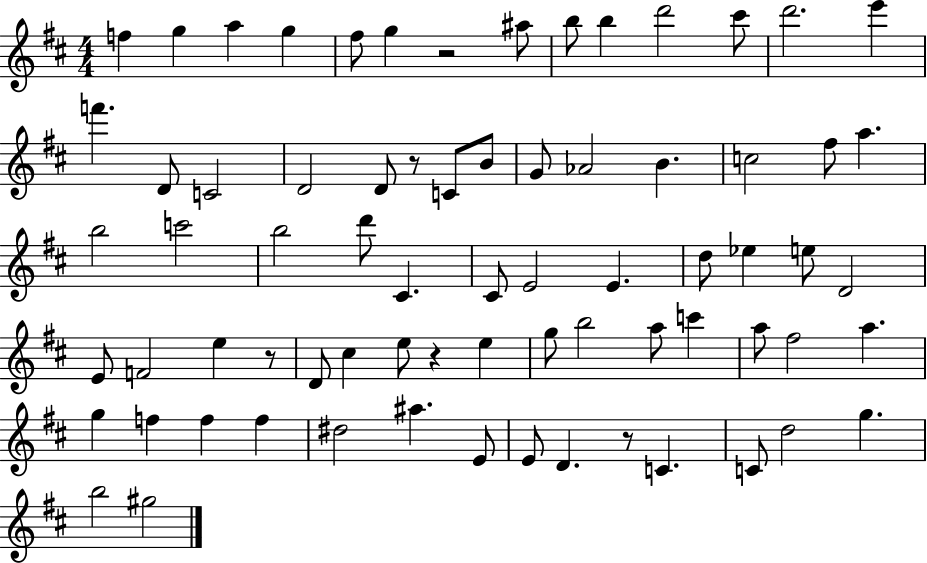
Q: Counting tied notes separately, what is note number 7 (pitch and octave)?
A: A#5